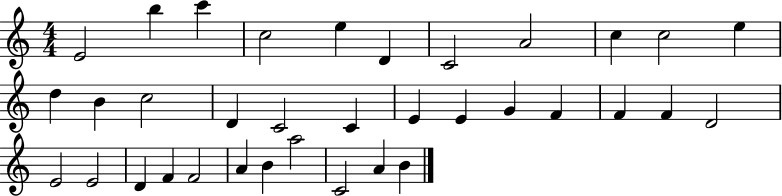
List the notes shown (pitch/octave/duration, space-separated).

E4/h B5/q C6/q C5/h E5/q D4/q C4/h A4/h C5/q C5/h E5/q D5/q B4/q C5/h D4/q C4/h C4/q E4/q E4/q G4/q F4/q F4/q F4/q D4/h E4/h E4/h D4/q F4/q F4/h A4/q B4/q A5/h C4/h A4/q B4/q